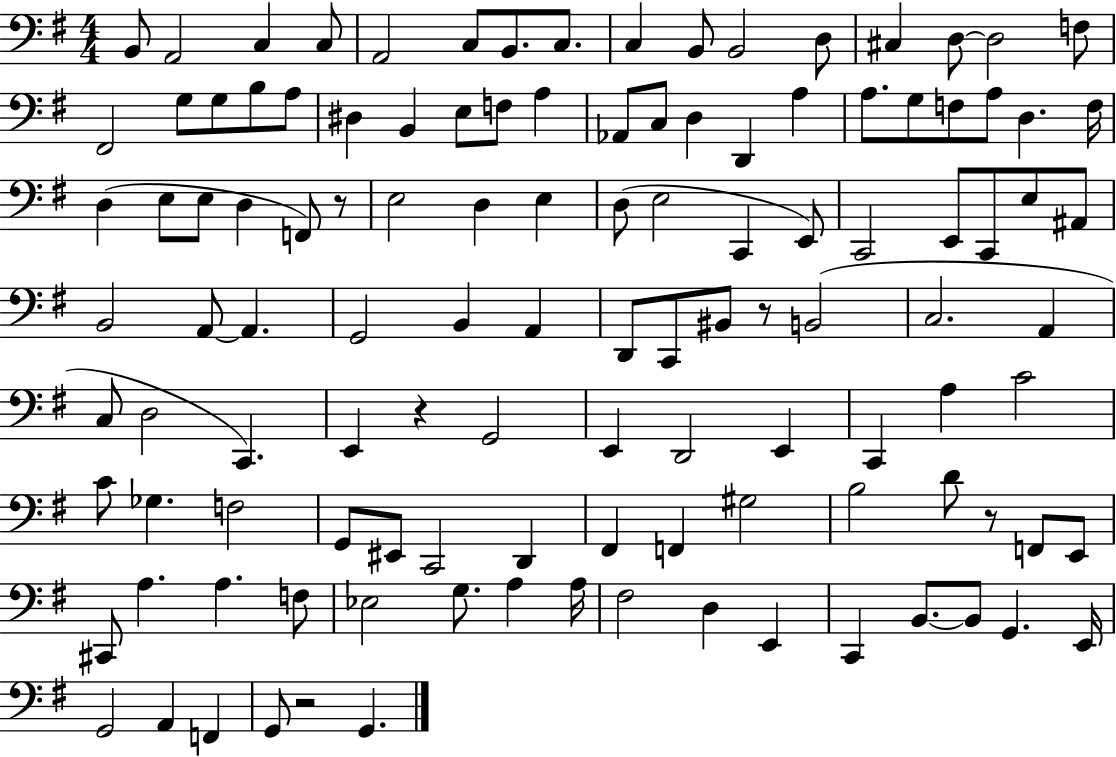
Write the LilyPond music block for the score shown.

{
  \clef bass
  \numericTimeSignature
  \time 4/4
  \key g \major
  b,8 a,2 c4 c8 | a,2 c8 b,8. c8. | c4 b,8 b,2 d8 | cis4 d8~ d2 f8 | \break fis,2 g8 g8 b8 a8 | dis4 b,4 e8 f8 a4 | aes,8 c8 d4 d,4 a4 | a8. g8 f8 a8 d4. f16 | \break d4( e8 e8 d4 f,8) r8 | e2 d4 e4 | d8( e2 c,4 e,8) | c,2 e,8 c,8 e8 ais,8 | \break b,2 a,8~ a,4. | g,2 b,4 a,4 | d,8 c,8 bis,8 r8 b,2( | c2. a,4 | \break c8 d2 c,4.) | e,4 r4 g,2 | e,4 d,2 e,4 | c,4 a4 c'2 | \break c'8 ges4. f2 | g,8 eis,8 c,2 d,4 | fis,4 f,4 gis2 | b2 d'8 r8 f,8 e,8 | \break cis,8 a4. a4. f8 | ees2 g8. a4 a16 | fis2 d4 e,4 | c,4 b,8.~ b,8 g,4. e,16 | \break g,2 a,4 f,4 | g,8 r2 g,4. | \bar "|."
}